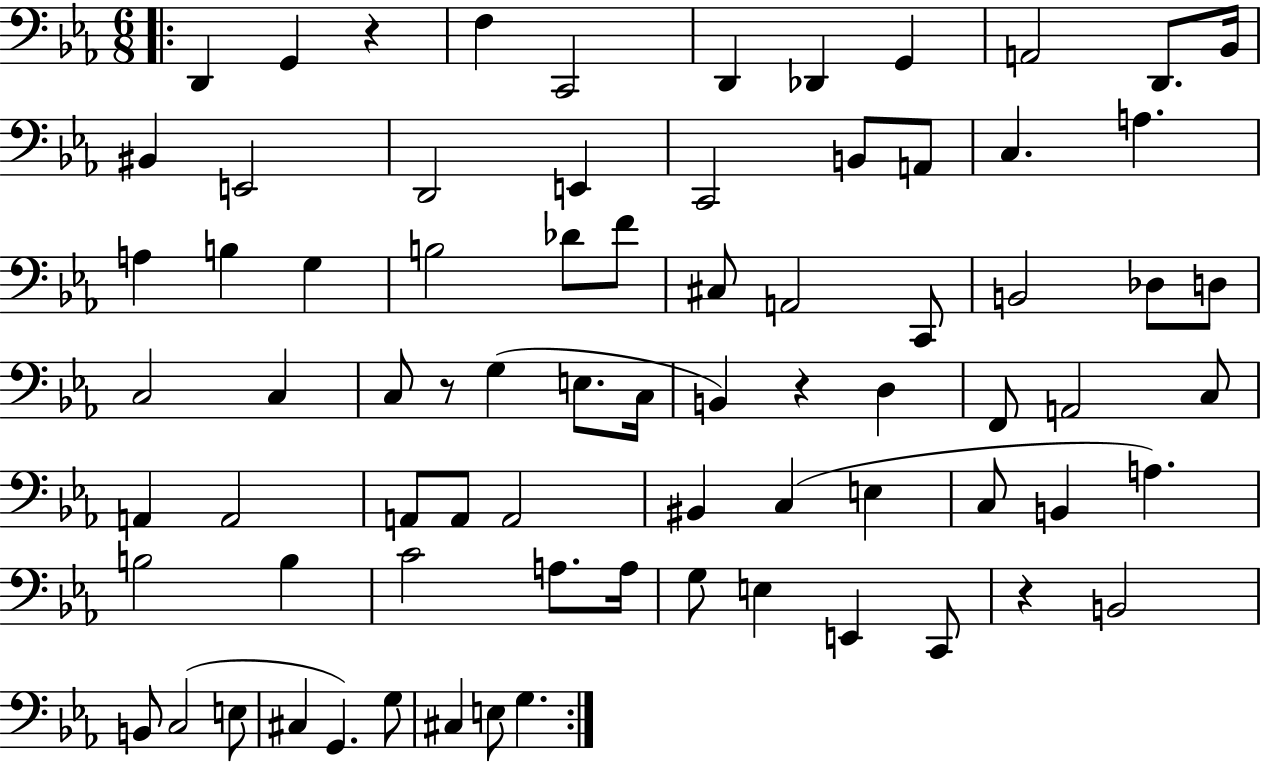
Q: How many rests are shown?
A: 4